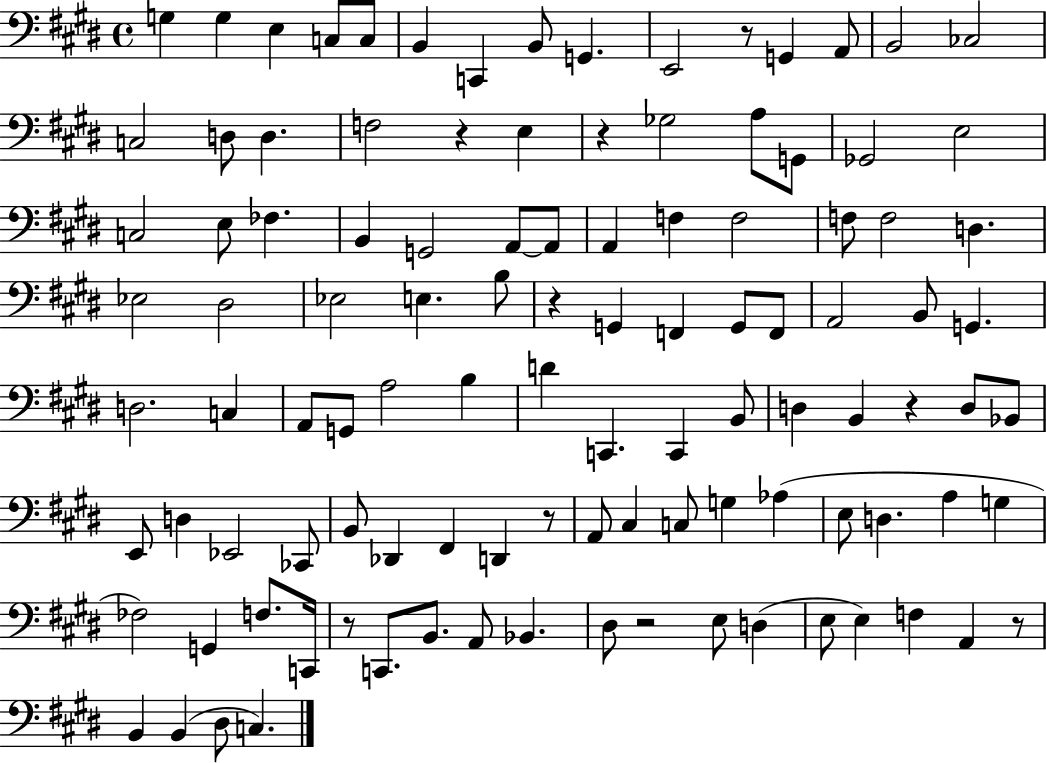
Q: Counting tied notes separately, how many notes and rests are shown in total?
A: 108